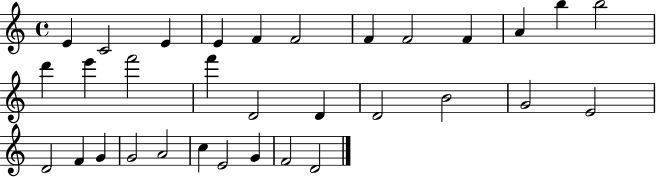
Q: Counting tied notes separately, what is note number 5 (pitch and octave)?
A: F4